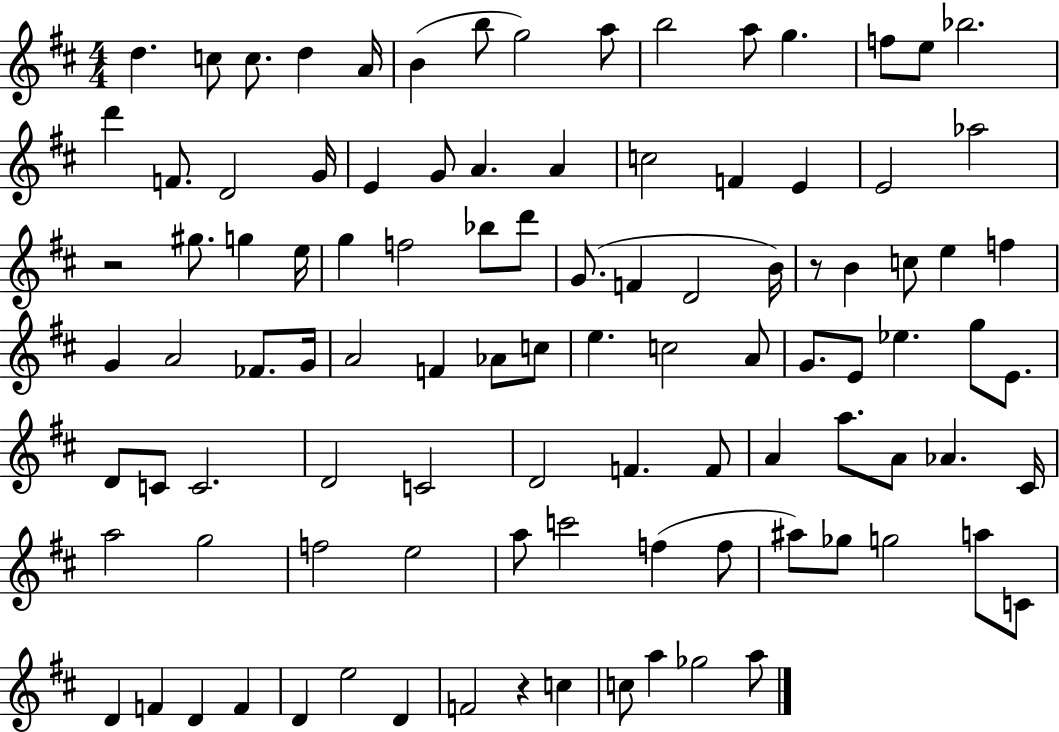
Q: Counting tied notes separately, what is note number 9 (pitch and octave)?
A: A5